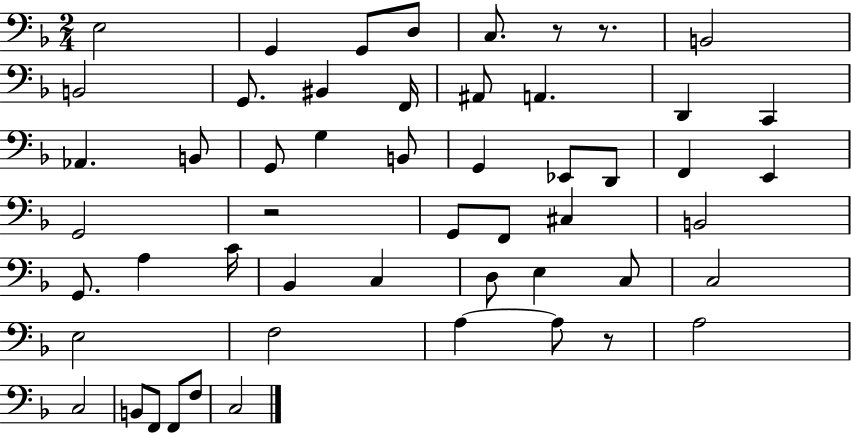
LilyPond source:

{
  \clef bass
  \numericTimeSignature
  \time 2/4
  \key f \major
  e2 | g,4 g,8 d8 | c8. r8 r8. | b,2 | \break b,2 | g,8. bis,4 f,16 | ais,8 a,4. | d,4 c,4 | \break aes,4. b,8 | g,8 g4 b,8 | g,4 ees,8 d,8 | f,4 e,4 | \break g,2 | r2 | g,8 f,8 cis4 | b,2 | \break g,8. a4 c'16 | bes,4 c4 | d8 e4 c8 | c2 | \break e2 | f2 | a4~ a8 r8 | a2 | \break c2 | b,8 f,8 f,8 f8 | c2 | \bar "|."
}